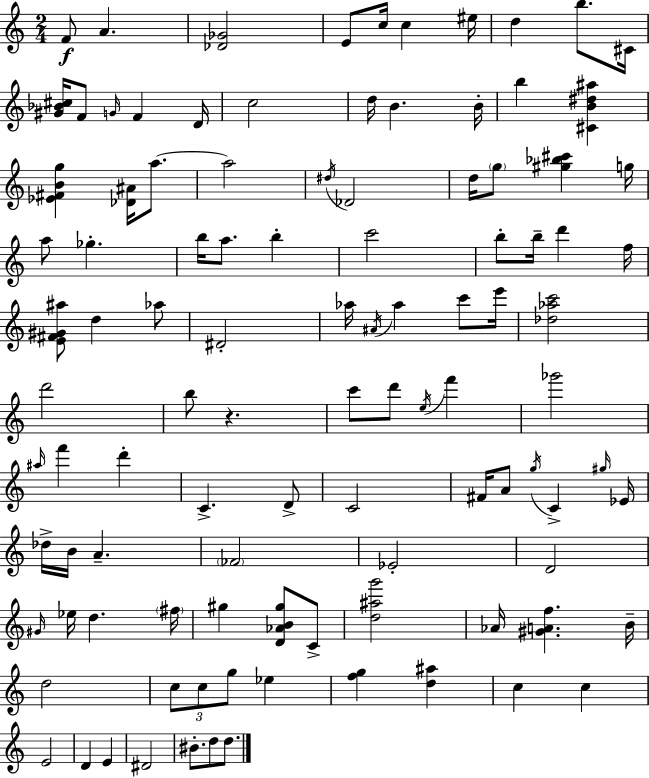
F4/e A4/q. [Db4,Gb4]/h E4/e C5/s C5/q E#5/s D5/q B5/e. C#4/s [G#4,Bb4,C#5]/s F4/e {G4/s} F4/q D4/s C5/h D5/s B4/q. B4/s B5/q [C#4,B4,D#5,A#5]/q [Eb4,F#4,B4,G5]/q [Db4,A#4]/s A5/e. A5/h {D#5/s} Db4/h D5/s G5/e [G#5,Bb5,C#6]/q G5/s A5/e Gb5/q. B5/s A5/e. B5/q C6/h B5/e B5/s D6/q F5/s [E4,F#4,G#4,A#5]/e D5/q Ab5/e D#4/h Ab5/s {A#4/s} Ab5/q C6/e E6/s [Db5,Ab5,C6]/h D6/h B5/e R/q. C6/e D6/e {E5/s} F6/q Gb6/h {A#5/s} F6/q D6/q C4/q. D4/e C4/h F#4/s A4/e {G5/s} C4/q {G#5/s} Eb4/s Db5/s B4/s A4/q. Fb4/h Eb4/h D4/h {G#4/s} Eb5/s D5/q. F#5/s G#5/q [D4,Ab4,B4,G#5]/e C4/e [D5,A#5,G6]/h Ab4/s [G#4,A4,F5]/q. B4/s D5/h 3(C5/e C5/e G5/e) Eb5/q [F5,G5]/q [D5,A#5]/q C5/q C5/q E4/h D4/q E4/q D#4/h B#4/e. D5/e D5/e.